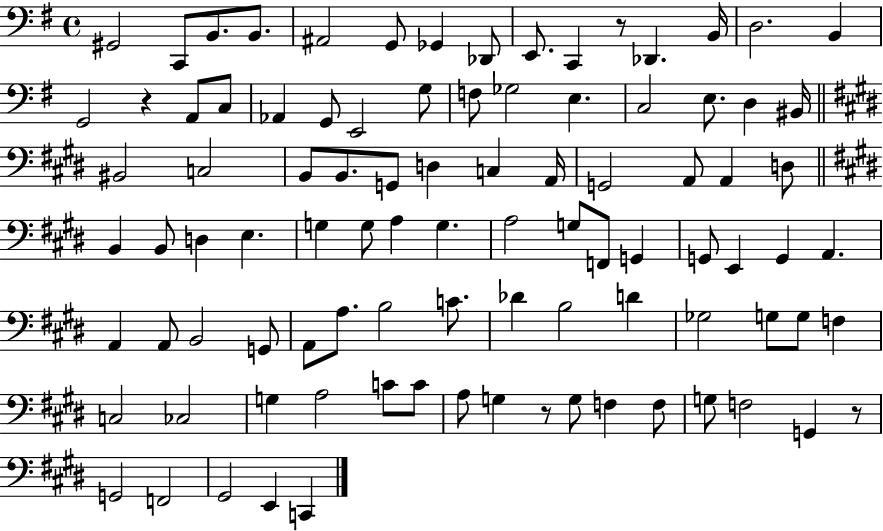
{
  \clef bass
  \time 4/4
  \defaultTimeSignature
  \key g \major
  gis,2 c,8 b,8. b,8. | ais,2 g,8 ges,4 des,8 | e,8. c,4 r8 des,4. b,16 | d2. b,4 | \break g,2 r4 a,8 c8 | aes,4 g,8 e,2 g8 | f8 ges2 e4. | c2 e8. d4 bis,16 | \break \bar "||" \break \key e \major bis,2 c2 | b,8 b,8. g,8 d4 c4 a,16 | g,2 a,8 a,4 d8 | \bar "||" \break \key e \major b,4 b,8 d4 e4. | g4 g8 a4 g4. | a2 g8 f,8 g,4 | g,8 e,4 g,4 a,4. | \break a,4 a,8 b,2 g,8 | a,8 a8. b2 c'8. | des'4 b2 d'4 | ges2 g8 g8 f4 | \break c2 ces2 | g4 a2 c'8 c'8 | a8 g4 r8 g8 f4 f8 | g8 f2 g,4 r8 | \break g,2 f,2 | gis,2 e,4 c,4 | \bar "|."
}